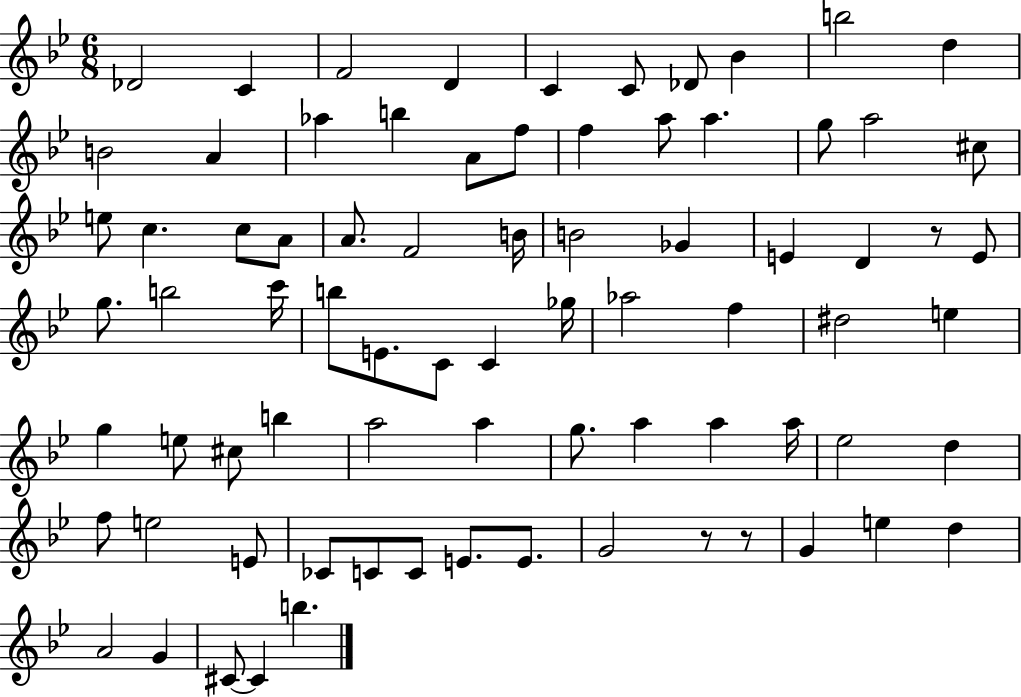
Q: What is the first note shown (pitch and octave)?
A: Db4